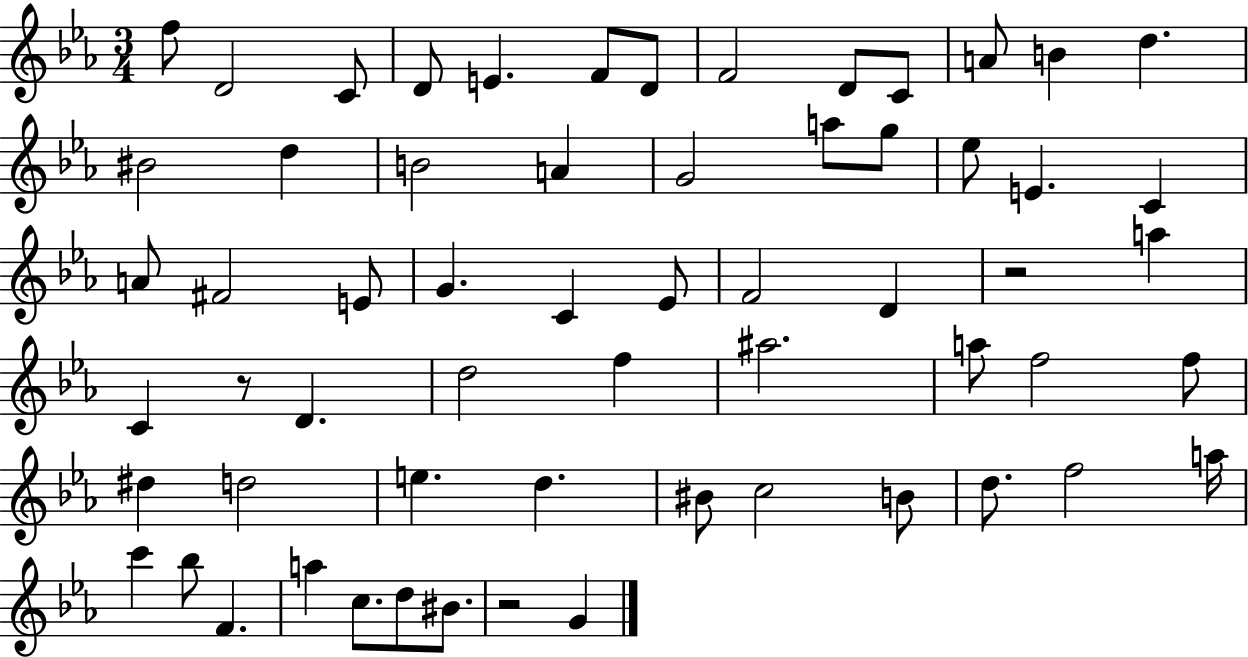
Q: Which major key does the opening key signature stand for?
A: Eb major